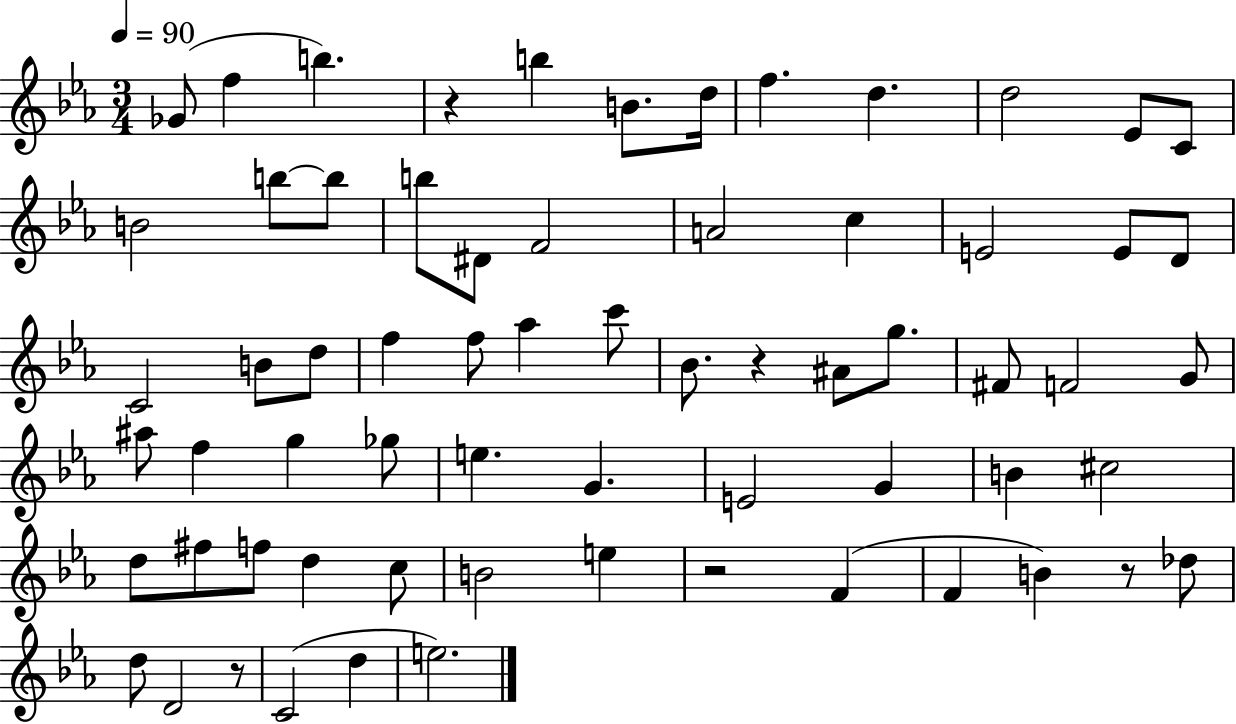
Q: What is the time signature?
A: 3/4